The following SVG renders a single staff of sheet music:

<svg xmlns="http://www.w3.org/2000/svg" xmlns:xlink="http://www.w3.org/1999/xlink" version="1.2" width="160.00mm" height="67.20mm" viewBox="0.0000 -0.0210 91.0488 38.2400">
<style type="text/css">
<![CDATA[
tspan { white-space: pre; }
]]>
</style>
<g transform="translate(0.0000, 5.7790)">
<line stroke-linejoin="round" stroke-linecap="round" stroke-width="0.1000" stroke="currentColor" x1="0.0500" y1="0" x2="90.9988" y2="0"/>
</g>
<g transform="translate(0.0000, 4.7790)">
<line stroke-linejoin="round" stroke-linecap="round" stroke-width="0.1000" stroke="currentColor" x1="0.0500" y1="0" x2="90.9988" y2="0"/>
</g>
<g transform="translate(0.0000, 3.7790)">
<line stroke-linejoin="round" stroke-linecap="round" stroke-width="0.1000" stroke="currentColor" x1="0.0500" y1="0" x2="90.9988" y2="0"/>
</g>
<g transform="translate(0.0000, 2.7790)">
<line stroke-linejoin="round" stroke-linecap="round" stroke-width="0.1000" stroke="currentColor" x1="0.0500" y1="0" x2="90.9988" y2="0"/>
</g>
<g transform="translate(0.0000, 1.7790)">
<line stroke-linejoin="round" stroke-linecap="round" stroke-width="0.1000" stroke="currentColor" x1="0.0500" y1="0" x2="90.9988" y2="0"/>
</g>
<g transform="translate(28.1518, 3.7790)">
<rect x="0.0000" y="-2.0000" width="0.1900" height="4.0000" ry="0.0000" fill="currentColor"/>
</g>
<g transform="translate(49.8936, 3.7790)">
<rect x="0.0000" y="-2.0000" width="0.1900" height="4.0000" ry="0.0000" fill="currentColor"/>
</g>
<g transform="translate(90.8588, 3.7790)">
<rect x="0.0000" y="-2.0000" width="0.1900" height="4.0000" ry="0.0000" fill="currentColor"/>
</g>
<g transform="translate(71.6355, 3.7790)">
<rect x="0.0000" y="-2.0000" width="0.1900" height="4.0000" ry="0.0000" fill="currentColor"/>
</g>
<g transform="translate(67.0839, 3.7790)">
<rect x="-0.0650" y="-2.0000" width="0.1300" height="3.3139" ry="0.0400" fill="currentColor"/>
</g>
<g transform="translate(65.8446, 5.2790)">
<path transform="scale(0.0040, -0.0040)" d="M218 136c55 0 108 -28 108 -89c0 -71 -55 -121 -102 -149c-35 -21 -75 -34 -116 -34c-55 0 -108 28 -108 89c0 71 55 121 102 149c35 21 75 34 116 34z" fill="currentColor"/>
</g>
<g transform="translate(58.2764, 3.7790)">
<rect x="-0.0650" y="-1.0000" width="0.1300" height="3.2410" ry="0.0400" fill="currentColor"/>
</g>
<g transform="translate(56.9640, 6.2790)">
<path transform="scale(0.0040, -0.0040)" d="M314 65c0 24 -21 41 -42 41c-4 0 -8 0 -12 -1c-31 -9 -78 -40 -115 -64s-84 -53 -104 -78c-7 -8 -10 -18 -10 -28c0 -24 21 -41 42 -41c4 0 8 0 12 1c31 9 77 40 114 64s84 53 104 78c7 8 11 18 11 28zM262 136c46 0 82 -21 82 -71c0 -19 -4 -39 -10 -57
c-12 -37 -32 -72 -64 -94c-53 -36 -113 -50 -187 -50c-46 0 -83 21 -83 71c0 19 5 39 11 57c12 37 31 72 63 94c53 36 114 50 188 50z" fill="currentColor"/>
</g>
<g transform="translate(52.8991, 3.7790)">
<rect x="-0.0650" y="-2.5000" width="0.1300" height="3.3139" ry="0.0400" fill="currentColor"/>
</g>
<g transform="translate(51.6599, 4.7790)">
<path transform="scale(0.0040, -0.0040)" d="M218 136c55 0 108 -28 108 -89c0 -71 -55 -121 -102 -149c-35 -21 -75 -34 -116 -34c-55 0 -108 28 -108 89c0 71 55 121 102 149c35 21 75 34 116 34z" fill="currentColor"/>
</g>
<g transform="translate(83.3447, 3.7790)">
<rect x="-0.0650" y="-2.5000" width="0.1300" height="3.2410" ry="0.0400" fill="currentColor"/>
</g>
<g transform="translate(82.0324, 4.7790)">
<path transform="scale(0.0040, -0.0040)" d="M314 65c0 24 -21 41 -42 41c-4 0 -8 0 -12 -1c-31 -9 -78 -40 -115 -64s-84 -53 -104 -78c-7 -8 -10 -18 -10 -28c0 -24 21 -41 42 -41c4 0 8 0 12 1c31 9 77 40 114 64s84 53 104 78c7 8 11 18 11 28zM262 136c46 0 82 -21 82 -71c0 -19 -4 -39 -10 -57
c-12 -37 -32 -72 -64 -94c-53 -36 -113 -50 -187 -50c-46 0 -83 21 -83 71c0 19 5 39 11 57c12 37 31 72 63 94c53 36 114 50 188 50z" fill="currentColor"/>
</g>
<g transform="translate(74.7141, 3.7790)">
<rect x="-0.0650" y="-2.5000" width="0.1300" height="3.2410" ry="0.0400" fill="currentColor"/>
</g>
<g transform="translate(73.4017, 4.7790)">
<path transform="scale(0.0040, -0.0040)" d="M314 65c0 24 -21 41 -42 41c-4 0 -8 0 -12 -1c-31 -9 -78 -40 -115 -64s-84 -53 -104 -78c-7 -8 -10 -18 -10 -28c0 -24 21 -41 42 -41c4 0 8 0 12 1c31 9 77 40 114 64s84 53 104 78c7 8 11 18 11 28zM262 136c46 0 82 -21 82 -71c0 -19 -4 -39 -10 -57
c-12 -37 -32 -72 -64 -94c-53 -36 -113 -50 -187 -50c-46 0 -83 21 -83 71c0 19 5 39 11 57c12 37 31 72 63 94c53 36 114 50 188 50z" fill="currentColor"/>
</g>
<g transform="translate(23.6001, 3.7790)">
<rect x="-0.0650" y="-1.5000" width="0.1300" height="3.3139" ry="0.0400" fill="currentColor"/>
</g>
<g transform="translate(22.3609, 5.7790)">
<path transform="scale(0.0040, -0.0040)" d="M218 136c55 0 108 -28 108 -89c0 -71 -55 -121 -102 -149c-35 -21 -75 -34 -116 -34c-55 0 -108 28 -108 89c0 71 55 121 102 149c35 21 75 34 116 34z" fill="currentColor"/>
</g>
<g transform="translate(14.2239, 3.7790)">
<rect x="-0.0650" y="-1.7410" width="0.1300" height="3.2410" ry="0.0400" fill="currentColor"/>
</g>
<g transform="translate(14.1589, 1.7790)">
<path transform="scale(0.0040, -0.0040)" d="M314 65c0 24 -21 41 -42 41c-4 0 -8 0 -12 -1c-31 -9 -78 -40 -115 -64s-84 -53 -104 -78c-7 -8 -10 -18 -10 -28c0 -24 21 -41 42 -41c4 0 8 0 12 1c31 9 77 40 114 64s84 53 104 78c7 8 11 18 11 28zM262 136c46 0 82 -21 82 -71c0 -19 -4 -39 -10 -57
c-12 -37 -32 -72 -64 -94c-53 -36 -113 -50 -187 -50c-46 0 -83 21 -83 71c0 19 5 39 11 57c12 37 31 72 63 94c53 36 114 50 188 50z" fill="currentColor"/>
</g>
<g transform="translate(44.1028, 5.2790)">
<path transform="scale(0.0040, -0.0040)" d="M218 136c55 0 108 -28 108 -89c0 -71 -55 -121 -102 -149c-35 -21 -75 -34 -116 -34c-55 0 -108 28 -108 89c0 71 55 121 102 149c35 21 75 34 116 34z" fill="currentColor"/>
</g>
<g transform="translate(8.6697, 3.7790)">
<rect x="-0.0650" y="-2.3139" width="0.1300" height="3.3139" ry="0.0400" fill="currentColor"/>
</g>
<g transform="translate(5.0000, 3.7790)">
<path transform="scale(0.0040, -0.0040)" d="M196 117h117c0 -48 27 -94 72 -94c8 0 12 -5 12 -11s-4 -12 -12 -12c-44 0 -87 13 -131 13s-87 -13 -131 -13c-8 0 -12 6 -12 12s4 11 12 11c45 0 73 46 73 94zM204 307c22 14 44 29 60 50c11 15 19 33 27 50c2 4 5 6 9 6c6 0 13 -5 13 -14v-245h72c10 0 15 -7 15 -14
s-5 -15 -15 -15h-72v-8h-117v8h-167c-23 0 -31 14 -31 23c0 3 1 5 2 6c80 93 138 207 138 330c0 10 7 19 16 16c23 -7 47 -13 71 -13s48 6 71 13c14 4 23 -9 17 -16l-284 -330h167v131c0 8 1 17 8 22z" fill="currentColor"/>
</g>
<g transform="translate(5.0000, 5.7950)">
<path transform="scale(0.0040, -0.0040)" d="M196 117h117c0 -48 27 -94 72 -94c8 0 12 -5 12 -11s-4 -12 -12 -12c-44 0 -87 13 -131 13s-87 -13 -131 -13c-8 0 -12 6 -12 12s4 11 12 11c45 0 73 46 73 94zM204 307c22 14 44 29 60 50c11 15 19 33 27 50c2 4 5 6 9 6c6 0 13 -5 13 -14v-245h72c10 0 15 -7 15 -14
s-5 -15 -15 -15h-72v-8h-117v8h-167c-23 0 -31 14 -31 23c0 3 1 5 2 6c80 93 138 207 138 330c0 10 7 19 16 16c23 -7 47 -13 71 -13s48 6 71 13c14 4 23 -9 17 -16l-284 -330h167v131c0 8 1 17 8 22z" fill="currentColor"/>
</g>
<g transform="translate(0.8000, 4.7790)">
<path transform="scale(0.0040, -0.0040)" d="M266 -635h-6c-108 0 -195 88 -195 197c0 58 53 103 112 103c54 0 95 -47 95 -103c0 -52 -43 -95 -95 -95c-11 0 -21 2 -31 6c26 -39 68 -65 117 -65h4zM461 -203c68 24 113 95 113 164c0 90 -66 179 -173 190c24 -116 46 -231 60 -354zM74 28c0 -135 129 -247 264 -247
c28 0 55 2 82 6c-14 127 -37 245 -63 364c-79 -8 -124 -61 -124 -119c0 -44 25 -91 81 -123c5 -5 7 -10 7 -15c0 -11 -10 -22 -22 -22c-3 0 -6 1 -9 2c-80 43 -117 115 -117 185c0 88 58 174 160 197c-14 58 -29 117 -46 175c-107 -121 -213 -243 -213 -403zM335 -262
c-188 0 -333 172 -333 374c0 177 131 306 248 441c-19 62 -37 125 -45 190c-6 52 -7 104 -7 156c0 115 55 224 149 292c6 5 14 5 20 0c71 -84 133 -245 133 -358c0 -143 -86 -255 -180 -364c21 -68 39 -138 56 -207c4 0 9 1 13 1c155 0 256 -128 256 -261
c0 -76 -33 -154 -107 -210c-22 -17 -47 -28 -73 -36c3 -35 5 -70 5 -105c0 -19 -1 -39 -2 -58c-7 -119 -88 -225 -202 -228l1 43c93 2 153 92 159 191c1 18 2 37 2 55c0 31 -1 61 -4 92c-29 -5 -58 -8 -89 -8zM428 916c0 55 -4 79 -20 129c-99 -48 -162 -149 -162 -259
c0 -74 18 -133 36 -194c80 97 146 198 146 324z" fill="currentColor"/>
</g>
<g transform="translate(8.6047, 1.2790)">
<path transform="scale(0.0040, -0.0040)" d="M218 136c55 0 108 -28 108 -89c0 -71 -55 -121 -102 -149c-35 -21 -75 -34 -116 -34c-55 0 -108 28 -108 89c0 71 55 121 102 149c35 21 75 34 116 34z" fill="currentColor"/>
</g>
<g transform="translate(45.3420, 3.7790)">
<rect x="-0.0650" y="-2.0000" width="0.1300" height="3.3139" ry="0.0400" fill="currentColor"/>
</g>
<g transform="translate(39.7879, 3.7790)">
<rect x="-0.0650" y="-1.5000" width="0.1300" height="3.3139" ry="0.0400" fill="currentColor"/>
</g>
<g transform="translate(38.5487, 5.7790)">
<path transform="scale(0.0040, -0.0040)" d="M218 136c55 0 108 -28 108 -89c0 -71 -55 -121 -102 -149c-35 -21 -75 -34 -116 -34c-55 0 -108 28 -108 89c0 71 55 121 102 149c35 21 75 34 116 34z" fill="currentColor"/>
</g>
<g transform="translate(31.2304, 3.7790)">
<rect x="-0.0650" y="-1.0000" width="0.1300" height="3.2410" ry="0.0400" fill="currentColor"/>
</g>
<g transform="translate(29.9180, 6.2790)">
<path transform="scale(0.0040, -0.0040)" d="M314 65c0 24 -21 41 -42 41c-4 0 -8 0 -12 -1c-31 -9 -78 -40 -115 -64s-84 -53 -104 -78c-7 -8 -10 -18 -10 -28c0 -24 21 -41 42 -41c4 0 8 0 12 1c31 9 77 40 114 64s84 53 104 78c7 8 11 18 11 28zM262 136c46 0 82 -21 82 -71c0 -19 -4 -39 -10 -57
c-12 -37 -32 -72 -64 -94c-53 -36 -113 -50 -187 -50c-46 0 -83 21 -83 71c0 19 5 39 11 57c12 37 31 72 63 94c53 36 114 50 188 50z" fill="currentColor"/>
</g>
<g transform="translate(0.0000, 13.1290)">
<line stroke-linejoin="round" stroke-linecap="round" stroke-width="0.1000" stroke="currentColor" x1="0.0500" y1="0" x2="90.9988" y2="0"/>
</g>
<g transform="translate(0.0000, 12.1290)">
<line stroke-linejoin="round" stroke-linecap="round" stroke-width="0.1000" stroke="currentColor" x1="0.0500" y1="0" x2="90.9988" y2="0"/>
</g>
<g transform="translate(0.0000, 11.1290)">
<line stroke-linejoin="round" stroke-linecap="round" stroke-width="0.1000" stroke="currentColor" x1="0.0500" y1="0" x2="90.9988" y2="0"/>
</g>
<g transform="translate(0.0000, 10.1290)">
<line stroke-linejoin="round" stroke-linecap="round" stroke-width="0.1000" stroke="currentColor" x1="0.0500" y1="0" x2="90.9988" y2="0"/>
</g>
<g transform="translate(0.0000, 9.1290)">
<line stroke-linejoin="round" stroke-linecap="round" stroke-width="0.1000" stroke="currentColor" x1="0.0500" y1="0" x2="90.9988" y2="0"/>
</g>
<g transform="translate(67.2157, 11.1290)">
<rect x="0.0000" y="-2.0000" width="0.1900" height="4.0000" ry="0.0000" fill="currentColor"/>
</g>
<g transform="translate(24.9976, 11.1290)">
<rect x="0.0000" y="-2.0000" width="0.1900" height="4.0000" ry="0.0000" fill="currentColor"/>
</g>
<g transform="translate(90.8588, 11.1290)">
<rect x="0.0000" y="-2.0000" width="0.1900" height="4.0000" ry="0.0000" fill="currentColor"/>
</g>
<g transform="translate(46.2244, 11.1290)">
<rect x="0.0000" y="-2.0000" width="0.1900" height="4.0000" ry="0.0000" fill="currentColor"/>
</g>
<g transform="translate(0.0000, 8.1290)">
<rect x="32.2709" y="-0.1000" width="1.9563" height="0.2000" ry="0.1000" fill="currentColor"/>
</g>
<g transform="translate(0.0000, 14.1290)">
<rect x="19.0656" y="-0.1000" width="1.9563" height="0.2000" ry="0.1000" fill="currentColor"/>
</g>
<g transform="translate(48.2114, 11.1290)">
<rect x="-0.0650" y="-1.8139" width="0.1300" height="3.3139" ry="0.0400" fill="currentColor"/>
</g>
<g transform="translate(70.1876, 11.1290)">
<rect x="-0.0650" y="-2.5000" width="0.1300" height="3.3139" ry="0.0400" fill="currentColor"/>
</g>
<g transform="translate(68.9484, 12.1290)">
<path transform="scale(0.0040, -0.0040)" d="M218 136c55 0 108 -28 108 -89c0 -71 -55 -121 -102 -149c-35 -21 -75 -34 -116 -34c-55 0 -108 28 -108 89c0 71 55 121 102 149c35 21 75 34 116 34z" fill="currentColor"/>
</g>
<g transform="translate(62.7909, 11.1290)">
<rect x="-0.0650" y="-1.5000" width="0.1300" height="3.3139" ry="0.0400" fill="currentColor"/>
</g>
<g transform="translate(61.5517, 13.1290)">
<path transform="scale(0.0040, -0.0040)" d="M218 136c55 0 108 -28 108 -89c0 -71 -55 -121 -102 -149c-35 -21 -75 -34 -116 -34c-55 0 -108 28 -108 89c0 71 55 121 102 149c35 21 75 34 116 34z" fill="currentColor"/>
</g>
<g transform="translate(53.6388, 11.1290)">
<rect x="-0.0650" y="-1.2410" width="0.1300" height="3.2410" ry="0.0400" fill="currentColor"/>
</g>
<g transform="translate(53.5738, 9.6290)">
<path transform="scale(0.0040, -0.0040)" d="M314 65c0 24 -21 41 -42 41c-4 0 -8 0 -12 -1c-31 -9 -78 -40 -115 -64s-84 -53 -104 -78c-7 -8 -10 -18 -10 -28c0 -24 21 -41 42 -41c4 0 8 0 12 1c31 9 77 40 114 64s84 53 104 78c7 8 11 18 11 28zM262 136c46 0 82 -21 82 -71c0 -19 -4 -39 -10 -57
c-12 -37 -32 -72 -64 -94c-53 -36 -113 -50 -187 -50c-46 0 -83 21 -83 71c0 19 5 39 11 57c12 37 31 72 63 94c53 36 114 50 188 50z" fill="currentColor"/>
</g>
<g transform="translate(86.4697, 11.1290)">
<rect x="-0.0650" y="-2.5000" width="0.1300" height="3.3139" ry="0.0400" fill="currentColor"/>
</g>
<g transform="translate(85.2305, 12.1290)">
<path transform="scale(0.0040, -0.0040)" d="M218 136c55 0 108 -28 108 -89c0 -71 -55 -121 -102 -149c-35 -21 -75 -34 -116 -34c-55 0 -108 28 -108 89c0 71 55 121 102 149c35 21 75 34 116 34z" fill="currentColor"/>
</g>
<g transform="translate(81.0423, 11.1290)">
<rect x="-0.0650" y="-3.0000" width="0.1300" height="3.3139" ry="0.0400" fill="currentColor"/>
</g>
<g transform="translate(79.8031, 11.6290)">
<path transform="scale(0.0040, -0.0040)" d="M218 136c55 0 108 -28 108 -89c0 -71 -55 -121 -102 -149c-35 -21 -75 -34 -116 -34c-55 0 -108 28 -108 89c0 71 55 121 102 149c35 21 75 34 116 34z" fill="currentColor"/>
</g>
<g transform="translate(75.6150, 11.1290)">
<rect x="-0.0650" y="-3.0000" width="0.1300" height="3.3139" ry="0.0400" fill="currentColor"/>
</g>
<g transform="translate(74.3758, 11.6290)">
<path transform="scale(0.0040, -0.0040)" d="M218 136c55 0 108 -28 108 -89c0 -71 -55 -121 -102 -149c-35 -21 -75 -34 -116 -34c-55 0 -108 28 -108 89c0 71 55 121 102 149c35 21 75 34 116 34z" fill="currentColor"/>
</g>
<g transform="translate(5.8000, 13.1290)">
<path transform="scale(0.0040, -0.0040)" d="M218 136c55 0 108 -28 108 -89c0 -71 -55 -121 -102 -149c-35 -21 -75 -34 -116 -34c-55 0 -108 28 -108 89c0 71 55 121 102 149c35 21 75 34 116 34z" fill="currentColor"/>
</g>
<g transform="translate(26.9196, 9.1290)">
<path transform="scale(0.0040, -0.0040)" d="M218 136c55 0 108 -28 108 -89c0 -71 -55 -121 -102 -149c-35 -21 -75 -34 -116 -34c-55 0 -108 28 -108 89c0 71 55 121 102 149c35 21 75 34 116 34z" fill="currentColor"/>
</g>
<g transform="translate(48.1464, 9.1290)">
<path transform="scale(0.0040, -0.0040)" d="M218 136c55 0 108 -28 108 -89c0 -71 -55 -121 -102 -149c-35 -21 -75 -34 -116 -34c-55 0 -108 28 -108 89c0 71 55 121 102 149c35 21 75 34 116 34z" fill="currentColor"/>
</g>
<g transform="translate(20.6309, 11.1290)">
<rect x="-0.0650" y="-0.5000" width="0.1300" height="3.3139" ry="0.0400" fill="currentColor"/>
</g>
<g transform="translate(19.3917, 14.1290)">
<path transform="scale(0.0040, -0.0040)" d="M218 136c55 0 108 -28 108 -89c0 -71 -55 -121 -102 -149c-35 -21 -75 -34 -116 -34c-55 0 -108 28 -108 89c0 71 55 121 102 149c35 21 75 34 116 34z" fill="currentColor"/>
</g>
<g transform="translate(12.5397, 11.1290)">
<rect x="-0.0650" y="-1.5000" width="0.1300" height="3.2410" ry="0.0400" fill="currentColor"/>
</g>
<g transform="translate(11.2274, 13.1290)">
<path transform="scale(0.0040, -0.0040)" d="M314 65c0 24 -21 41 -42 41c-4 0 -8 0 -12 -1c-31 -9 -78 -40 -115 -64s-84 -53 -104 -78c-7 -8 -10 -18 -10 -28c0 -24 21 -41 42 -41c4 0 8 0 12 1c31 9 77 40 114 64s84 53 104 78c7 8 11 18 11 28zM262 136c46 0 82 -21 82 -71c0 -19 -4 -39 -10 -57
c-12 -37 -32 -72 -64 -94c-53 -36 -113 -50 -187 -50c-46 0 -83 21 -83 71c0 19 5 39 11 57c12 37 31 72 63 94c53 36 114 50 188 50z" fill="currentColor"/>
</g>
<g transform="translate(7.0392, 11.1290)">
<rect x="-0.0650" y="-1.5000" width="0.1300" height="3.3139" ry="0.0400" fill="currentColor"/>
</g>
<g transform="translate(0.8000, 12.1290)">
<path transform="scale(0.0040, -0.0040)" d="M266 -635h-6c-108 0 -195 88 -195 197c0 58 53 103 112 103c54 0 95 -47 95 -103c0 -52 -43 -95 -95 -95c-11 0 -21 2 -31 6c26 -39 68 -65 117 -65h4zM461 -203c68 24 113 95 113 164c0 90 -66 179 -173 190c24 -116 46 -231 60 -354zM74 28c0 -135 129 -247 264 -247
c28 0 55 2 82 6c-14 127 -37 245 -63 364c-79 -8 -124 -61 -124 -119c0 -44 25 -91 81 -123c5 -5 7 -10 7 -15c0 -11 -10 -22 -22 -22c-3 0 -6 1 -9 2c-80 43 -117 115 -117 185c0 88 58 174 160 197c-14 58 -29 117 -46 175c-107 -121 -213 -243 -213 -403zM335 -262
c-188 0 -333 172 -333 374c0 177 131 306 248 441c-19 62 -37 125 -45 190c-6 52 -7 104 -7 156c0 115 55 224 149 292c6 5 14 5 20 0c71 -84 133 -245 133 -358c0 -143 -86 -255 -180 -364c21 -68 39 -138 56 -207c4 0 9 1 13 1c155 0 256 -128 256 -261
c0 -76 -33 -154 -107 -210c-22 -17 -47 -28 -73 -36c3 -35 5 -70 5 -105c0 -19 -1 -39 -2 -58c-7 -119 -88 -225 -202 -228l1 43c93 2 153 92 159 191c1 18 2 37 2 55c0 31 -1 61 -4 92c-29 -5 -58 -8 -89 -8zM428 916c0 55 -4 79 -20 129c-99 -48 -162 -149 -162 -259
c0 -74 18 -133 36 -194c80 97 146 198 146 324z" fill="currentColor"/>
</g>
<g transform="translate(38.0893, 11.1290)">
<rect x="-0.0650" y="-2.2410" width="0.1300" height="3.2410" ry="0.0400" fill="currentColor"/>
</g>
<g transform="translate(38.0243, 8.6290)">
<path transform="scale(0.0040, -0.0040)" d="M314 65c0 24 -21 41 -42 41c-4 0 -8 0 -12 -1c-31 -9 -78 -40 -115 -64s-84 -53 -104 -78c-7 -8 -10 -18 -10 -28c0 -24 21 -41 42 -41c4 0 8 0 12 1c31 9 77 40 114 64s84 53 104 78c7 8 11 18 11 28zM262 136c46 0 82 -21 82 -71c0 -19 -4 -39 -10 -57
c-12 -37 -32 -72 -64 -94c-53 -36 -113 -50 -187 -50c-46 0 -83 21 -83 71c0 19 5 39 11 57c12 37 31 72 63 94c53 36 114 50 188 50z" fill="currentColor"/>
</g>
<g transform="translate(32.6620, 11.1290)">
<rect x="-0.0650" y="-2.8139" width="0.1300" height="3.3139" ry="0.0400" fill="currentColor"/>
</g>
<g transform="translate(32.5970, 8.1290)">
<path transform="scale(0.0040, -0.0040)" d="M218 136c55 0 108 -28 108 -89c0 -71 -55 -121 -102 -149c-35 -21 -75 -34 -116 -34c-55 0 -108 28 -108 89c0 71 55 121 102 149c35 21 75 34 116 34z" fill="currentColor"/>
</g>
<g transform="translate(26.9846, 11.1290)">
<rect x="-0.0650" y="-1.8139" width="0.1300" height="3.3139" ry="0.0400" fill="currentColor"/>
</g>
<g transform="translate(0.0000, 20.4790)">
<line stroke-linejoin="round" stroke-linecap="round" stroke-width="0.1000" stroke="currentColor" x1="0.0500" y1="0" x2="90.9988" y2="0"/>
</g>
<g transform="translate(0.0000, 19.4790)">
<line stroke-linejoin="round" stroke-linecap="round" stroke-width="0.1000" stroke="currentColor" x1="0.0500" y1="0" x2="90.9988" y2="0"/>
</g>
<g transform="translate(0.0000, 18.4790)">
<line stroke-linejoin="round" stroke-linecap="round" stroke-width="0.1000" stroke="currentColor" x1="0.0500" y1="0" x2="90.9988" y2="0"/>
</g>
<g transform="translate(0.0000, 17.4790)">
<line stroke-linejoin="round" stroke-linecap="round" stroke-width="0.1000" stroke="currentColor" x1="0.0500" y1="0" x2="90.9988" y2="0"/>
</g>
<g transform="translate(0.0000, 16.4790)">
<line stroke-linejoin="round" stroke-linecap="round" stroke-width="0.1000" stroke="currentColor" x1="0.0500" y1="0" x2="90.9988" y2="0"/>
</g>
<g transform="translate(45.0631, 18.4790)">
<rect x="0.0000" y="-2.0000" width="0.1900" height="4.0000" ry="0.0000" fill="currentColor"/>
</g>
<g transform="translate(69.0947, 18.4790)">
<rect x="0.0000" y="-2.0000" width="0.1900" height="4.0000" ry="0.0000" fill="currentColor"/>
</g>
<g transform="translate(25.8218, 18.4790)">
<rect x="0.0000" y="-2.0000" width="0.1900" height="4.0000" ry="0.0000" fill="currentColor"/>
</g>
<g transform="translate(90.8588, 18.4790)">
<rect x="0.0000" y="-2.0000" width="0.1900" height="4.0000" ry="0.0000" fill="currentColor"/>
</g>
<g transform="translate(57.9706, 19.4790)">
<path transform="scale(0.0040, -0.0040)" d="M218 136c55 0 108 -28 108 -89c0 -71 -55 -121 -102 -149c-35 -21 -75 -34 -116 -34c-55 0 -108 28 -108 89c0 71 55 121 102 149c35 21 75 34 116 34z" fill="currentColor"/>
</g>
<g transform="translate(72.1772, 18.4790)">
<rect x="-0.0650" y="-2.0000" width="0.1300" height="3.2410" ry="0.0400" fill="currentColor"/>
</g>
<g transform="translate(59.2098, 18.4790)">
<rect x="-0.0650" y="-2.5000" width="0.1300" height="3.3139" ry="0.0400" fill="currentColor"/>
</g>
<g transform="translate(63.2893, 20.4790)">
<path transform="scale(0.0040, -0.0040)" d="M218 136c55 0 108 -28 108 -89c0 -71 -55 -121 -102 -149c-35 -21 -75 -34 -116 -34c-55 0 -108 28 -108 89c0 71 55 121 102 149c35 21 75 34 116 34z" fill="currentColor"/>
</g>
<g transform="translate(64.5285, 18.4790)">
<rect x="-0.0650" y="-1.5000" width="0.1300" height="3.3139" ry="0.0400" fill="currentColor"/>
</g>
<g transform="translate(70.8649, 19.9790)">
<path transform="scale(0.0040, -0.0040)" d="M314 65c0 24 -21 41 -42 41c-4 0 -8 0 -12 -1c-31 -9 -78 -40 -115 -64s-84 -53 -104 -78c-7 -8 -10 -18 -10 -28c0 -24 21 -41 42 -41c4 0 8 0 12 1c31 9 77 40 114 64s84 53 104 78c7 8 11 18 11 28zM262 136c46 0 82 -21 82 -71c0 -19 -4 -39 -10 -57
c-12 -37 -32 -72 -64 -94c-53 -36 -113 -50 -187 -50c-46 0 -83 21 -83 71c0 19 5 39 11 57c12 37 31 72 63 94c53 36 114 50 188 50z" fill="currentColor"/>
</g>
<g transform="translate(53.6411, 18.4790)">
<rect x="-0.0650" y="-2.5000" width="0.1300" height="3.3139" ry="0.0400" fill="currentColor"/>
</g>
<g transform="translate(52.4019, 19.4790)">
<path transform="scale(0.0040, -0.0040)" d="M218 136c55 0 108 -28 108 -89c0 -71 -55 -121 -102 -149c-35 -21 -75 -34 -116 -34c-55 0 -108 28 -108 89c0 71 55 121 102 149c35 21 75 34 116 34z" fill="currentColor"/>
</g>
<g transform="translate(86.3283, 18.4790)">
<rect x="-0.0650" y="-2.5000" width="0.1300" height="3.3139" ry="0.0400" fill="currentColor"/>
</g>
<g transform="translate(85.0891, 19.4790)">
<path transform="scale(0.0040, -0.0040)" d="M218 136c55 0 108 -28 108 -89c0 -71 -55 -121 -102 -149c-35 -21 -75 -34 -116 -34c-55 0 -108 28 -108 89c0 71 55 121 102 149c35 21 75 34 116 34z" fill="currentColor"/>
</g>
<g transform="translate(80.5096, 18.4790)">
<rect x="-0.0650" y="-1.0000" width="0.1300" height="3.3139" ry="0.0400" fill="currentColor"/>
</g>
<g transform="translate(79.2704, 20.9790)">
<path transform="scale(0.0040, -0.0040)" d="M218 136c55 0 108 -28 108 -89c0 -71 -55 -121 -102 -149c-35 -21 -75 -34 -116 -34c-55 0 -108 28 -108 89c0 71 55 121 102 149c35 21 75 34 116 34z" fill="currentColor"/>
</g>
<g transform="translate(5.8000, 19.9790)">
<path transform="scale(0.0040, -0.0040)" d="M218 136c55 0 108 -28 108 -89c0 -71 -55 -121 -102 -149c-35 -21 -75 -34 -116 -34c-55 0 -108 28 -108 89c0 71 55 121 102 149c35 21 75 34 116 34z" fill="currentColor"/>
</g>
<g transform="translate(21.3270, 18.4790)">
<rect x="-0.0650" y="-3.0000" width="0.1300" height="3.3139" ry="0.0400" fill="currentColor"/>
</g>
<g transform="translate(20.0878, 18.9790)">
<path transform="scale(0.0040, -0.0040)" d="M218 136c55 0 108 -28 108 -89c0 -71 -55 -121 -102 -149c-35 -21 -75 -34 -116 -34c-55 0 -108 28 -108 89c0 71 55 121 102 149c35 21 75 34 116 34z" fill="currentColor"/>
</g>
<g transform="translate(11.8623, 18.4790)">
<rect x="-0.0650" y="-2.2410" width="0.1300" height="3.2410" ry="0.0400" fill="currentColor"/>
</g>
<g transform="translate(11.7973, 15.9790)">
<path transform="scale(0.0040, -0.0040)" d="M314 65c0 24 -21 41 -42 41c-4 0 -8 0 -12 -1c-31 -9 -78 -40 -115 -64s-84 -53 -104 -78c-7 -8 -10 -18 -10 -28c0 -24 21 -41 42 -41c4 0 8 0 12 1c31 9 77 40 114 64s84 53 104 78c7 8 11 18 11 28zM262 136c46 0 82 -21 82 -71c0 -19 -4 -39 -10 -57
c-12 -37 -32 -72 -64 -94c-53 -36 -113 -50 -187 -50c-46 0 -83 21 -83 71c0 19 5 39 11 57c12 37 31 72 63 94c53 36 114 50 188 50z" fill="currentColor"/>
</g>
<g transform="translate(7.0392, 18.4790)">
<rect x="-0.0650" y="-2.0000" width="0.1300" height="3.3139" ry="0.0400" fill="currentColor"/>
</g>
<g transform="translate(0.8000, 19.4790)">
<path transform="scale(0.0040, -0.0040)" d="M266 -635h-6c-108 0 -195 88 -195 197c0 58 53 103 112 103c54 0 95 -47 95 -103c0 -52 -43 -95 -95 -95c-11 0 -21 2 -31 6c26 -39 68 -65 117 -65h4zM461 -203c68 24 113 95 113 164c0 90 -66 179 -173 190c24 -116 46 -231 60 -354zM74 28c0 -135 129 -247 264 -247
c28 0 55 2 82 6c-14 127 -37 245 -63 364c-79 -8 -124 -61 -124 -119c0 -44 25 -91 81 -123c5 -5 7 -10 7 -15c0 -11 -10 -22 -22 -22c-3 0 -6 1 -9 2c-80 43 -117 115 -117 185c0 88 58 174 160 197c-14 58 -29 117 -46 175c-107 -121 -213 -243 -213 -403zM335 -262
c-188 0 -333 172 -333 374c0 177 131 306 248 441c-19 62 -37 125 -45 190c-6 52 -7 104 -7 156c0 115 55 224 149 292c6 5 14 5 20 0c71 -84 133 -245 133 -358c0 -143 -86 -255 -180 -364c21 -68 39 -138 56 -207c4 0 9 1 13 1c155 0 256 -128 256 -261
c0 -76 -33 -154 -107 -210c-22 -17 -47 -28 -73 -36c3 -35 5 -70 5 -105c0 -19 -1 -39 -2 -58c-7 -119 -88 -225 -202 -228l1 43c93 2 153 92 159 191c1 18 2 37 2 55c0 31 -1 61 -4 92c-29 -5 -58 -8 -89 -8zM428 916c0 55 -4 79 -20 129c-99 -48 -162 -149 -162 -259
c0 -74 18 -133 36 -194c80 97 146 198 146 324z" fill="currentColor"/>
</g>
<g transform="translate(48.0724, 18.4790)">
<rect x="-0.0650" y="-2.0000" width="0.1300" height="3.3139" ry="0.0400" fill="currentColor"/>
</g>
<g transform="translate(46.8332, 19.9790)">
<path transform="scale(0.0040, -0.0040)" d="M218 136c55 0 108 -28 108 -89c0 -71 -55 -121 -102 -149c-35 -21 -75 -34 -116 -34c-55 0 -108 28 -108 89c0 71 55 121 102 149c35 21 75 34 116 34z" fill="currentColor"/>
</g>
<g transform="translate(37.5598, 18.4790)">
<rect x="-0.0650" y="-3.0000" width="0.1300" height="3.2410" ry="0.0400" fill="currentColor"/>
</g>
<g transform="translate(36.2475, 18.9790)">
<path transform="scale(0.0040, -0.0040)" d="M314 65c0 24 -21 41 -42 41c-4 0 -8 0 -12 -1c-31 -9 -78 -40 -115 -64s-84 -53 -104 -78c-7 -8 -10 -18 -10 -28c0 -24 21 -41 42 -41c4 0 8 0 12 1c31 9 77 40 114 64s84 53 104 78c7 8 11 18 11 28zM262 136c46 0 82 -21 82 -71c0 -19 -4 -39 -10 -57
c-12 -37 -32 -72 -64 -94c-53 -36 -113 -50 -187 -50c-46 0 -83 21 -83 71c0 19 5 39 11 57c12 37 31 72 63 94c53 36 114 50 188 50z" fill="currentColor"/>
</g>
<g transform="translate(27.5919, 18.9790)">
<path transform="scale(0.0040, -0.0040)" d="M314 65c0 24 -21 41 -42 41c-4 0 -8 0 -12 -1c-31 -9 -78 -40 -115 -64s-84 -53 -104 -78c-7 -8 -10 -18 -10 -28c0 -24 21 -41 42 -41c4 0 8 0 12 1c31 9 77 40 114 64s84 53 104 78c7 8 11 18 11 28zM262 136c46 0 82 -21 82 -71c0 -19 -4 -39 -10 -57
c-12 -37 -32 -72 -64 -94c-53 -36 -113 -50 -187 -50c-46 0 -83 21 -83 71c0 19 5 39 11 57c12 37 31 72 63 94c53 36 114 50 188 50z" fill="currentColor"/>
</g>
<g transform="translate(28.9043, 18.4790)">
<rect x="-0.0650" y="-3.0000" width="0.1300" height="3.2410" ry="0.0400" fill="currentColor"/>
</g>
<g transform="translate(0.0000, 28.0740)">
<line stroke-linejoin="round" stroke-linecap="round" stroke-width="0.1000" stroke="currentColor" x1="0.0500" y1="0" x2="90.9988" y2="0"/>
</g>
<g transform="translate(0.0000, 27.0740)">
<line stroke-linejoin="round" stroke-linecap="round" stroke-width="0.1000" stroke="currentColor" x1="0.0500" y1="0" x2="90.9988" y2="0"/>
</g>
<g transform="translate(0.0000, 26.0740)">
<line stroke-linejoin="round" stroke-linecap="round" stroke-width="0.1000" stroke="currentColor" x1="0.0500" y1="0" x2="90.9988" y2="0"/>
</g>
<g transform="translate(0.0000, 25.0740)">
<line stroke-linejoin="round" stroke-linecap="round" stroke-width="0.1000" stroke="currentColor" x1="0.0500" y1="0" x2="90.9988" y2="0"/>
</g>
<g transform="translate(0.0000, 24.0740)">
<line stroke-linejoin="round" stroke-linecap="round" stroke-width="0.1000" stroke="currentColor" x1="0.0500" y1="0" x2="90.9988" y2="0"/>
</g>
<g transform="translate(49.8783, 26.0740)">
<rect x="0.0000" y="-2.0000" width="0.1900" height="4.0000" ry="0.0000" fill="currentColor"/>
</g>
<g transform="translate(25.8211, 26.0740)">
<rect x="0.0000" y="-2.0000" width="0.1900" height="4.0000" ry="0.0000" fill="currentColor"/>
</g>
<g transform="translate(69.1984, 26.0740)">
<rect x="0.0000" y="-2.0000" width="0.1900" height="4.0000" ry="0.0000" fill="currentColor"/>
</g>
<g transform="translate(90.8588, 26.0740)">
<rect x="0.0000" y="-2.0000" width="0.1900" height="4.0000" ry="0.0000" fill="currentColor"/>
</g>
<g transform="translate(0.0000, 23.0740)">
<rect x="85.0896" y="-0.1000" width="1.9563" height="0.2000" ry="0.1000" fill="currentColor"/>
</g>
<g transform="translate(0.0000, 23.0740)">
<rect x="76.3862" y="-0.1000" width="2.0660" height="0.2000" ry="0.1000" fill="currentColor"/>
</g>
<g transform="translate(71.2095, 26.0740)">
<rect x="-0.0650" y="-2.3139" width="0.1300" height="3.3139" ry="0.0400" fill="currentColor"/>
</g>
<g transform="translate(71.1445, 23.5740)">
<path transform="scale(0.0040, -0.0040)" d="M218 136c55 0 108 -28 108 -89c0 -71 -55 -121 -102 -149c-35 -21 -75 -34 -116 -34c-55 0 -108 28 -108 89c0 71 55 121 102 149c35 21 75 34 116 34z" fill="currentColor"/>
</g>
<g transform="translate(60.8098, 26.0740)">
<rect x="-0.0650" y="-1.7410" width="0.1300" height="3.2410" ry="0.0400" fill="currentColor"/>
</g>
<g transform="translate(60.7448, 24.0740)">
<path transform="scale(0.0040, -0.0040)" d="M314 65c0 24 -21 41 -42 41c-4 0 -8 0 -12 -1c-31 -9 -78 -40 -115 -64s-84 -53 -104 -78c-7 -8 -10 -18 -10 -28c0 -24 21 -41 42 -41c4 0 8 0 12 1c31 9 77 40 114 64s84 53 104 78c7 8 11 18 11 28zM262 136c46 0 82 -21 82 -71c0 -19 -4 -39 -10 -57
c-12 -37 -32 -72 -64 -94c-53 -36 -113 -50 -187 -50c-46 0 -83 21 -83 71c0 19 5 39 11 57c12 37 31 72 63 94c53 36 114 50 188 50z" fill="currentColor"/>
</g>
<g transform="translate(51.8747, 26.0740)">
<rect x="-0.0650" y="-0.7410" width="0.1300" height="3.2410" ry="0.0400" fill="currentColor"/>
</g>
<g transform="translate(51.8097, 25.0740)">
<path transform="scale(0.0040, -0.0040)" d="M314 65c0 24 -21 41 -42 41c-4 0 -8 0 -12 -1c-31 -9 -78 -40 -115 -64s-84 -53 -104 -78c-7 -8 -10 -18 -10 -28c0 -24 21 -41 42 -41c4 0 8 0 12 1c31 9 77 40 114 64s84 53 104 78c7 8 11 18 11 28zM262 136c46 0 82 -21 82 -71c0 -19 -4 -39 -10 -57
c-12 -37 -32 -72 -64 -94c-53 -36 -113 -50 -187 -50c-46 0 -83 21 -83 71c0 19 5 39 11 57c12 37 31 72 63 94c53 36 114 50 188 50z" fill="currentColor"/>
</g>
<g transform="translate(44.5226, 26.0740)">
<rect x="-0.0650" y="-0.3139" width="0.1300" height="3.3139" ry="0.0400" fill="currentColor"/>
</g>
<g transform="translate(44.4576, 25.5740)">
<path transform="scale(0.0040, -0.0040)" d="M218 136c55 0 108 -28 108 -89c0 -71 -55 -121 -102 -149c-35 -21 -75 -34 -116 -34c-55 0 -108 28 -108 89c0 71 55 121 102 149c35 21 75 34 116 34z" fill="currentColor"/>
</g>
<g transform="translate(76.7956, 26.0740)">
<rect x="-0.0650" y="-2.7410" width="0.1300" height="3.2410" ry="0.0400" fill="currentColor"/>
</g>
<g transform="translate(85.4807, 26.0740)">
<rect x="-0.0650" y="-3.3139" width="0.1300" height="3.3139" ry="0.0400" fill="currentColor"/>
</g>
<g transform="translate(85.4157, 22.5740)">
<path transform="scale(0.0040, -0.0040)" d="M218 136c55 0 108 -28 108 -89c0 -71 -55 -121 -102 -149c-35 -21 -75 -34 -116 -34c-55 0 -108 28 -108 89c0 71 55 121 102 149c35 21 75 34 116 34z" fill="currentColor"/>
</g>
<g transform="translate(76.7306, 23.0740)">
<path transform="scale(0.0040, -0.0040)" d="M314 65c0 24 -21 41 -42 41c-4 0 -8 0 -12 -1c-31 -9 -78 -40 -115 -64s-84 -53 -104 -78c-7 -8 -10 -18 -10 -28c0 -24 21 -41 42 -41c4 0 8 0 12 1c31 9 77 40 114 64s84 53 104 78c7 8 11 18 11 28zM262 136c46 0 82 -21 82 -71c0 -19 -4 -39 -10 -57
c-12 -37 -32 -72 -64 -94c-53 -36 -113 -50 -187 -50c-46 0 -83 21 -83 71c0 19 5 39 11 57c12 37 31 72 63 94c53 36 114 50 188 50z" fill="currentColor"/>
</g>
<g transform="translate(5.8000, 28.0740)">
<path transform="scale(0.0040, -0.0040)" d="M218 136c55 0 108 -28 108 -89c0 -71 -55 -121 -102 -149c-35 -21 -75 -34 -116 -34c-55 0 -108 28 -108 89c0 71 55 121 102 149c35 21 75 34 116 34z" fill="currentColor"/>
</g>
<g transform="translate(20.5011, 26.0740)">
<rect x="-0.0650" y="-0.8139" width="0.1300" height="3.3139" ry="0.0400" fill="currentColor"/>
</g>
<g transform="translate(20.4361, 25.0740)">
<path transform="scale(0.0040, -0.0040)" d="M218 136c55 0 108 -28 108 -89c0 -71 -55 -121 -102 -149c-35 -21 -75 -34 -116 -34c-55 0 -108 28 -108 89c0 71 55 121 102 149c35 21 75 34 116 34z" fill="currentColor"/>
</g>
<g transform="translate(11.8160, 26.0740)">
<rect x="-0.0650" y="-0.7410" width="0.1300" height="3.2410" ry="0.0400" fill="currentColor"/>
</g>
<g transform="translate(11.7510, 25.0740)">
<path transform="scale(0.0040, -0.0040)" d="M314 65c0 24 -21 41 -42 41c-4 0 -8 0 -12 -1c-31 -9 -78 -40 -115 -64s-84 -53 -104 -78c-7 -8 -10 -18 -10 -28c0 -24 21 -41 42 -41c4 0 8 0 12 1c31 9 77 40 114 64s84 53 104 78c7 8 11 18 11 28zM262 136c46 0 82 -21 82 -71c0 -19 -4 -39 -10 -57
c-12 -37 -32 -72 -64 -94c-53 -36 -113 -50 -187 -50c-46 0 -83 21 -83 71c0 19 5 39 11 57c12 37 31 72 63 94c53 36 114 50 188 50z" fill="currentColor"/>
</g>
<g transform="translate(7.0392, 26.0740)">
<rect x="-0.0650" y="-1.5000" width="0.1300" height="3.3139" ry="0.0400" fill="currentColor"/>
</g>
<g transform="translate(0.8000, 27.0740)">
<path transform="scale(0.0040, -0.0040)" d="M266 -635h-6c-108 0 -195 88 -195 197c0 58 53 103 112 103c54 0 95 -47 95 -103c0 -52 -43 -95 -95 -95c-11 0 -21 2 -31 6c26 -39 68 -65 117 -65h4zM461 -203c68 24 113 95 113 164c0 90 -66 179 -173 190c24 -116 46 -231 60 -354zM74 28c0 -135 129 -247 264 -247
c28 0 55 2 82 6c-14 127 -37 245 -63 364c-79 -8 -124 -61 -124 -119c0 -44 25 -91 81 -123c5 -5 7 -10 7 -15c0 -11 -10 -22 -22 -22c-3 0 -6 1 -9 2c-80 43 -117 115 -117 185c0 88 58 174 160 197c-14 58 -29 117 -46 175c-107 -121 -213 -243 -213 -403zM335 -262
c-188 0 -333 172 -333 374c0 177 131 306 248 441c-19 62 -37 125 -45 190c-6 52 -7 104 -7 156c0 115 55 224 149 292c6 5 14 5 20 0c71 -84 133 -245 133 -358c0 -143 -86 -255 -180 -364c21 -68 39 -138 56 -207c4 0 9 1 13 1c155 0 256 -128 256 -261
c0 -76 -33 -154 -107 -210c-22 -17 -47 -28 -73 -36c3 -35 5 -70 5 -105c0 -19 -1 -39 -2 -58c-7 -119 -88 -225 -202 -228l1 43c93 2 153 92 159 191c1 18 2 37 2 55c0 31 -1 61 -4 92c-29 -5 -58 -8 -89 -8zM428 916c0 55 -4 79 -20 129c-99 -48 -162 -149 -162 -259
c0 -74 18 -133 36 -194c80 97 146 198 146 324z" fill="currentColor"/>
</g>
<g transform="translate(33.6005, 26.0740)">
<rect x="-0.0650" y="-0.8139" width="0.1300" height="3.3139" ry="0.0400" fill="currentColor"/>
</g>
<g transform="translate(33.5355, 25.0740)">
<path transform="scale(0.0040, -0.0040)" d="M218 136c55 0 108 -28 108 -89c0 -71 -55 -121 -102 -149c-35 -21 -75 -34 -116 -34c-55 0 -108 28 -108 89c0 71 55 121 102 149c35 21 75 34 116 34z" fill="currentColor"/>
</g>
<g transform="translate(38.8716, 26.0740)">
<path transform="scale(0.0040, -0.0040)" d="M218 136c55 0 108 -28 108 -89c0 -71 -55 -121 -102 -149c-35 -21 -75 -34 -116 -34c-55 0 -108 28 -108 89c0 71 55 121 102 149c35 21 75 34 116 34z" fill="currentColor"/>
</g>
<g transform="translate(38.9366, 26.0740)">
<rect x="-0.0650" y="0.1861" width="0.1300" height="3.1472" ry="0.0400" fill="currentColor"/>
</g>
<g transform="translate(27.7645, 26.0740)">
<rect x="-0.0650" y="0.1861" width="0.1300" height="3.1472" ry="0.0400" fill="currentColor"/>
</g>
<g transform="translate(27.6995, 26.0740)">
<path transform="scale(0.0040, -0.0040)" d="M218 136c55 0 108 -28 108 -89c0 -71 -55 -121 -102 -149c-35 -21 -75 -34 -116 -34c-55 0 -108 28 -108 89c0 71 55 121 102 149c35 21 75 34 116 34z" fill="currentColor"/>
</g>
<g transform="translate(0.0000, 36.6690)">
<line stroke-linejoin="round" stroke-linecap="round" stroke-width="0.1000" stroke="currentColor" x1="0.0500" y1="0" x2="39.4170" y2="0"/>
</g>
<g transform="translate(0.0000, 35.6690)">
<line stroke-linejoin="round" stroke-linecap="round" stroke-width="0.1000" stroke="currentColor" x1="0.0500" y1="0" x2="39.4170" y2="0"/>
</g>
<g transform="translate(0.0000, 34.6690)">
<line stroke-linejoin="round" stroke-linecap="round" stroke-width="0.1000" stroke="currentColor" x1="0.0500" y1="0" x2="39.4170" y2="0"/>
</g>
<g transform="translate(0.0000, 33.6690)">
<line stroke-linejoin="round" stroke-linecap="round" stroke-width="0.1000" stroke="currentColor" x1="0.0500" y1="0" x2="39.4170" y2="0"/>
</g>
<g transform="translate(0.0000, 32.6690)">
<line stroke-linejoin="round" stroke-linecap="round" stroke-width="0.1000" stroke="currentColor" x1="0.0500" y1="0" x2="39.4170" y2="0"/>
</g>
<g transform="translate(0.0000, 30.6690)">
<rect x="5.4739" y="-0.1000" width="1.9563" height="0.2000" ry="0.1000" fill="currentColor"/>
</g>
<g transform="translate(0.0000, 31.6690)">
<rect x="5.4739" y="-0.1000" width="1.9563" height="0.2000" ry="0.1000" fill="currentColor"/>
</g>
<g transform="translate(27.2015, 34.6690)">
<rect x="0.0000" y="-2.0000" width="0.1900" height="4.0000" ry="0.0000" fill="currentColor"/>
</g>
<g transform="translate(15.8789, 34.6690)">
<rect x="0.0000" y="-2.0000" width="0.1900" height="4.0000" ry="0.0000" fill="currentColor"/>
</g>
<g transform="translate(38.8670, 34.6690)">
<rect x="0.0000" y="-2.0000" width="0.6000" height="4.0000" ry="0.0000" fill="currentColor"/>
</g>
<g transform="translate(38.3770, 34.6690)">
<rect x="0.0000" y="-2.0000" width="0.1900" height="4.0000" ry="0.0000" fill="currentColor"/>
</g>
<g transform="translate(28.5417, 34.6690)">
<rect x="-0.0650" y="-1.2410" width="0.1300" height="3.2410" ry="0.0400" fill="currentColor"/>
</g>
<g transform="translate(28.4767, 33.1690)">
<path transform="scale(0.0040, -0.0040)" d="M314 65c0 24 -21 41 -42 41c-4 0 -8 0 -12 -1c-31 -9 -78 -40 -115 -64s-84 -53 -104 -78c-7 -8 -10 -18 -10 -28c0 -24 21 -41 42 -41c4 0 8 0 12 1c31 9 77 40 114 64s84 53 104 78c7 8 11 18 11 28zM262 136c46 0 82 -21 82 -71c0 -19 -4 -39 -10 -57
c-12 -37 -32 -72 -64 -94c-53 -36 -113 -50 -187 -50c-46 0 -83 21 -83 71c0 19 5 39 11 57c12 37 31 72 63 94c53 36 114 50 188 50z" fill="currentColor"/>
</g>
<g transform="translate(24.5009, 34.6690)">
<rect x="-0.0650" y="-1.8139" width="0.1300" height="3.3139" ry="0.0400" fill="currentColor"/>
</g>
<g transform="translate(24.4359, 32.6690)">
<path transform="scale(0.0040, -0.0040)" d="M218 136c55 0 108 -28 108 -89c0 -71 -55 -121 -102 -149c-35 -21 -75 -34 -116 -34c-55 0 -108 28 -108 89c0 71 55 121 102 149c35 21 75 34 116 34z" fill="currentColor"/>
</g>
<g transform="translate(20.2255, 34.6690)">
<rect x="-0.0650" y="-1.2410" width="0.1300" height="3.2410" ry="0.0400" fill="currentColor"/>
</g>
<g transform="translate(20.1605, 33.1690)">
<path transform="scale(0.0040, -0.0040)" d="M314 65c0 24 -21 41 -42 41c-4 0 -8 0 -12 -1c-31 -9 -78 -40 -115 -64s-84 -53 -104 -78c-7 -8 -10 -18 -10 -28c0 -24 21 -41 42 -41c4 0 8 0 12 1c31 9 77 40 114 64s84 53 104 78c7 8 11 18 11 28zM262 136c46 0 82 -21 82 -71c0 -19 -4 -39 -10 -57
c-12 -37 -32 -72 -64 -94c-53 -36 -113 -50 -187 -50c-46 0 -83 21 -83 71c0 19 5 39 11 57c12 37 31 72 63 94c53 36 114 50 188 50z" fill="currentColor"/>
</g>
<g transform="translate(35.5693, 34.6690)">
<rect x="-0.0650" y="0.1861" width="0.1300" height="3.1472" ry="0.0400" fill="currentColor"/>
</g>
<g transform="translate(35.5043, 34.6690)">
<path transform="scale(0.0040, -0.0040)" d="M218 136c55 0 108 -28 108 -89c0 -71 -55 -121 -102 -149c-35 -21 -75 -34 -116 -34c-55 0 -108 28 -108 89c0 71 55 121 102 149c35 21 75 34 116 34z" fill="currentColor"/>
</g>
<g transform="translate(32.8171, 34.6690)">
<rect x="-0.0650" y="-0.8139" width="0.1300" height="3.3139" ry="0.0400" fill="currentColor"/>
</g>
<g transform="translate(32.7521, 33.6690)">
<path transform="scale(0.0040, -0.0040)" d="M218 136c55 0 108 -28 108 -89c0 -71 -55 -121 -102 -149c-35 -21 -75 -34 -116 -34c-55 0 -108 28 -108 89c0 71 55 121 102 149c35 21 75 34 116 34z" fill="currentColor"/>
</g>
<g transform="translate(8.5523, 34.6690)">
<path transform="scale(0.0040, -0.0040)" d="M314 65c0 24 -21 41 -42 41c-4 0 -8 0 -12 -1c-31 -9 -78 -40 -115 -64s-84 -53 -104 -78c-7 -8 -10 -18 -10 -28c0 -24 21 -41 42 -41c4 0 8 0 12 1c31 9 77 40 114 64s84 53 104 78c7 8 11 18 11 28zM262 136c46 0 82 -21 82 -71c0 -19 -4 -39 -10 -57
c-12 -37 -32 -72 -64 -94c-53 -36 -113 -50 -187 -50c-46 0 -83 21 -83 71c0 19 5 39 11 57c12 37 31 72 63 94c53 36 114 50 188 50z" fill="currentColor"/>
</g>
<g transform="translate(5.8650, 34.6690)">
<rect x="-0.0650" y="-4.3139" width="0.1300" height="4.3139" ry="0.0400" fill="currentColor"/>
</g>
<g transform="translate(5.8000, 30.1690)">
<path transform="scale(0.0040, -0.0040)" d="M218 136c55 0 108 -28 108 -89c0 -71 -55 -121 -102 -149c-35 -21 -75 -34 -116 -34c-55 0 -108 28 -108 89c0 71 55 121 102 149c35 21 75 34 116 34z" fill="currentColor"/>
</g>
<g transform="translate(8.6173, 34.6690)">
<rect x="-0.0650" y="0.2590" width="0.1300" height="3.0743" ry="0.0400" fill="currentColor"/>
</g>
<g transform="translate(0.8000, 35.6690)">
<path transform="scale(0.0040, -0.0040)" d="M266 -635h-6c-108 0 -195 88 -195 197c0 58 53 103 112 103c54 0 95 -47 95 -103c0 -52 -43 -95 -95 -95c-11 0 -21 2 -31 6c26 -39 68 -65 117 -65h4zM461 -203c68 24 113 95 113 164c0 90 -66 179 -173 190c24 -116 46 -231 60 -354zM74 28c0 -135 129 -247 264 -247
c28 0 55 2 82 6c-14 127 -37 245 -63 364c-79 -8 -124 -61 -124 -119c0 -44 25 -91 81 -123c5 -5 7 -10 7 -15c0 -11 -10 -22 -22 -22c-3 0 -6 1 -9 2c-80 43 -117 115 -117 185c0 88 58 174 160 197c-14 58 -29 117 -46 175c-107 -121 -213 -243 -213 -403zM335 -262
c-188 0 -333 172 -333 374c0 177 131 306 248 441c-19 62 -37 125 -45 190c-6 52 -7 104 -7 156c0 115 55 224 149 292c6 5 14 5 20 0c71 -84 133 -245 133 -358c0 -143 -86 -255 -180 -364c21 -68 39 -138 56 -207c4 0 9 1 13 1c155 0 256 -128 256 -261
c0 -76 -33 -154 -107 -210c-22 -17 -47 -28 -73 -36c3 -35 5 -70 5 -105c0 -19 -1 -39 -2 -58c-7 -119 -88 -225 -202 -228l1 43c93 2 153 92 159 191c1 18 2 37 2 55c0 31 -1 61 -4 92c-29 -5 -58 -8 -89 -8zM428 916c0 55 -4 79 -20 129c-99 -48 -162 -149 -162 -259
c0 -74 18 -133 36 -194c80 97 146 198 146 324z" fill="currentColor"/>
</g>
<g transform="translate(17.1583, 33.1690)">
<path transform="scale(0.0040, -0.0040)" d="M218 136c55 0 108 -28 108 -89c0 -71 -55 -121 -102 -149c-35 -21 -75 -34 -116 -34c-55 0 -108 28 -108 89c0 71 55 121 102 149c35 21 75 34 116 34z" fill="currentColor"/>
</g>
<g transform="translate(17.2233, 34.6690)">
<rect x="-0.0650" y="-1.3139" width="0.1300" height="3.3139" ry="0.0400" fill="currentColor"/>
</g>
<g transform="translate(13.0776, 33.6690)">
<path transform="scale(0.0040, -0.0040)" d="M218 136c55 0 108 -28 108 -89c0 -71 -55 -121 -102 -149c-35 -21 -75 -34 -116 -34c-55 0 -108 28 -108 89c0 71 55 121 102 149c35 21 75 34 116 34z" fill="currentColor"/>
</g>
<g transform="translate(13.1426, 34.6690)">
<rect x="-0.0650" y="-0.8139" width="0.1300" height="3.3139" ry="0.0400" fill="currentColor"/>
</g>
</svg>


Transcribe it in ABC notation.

X:1
T:
M:4/4
L:1/8
K:C
g2 f4 E2 | D4 E2 F2 | G2 D4 F2 | G4 G4 |
E2 E4 C2 | f2 a2 g4 | f2 e4 E2 | G2 A2 A2 G2 |
F2 g4 A2 | A4 A4 | F2 G2 G2 E2 | F4 D2 G2 |
E2 d4 d2 | B2 d2 B2 c2 | d4 f4 | g2 a4 b2 |
d'2 B4 d2 | e2 e4 f2 | e4 d2 B2 |]